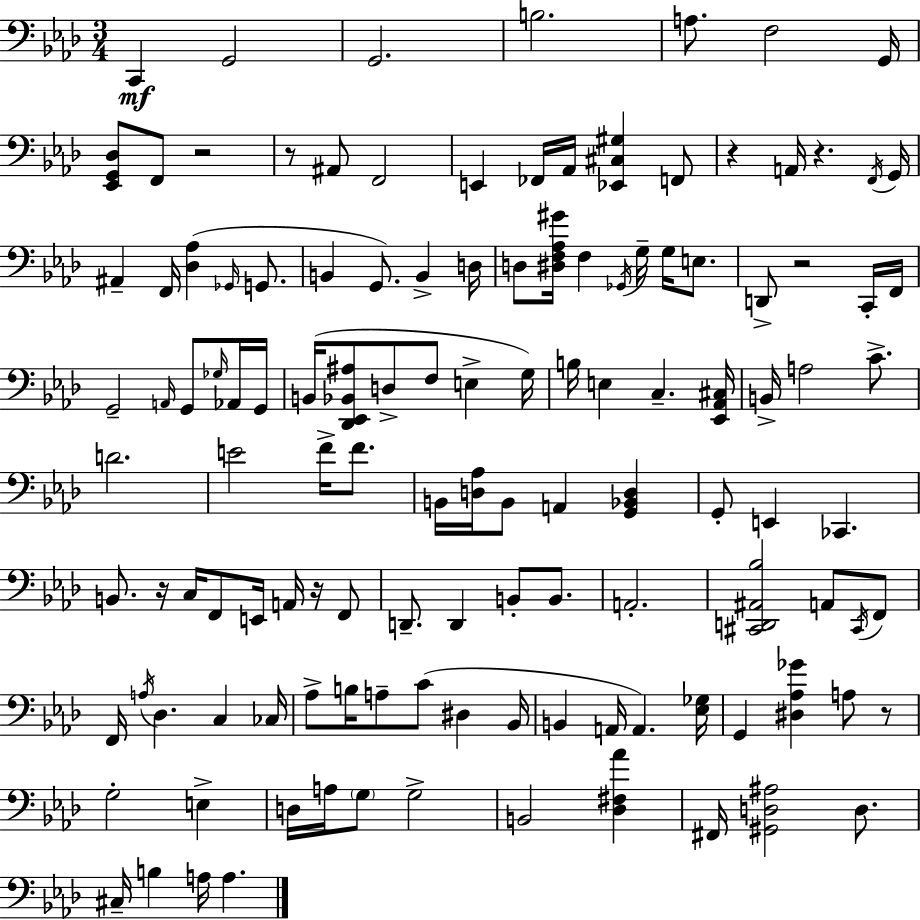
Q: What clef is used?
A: bass